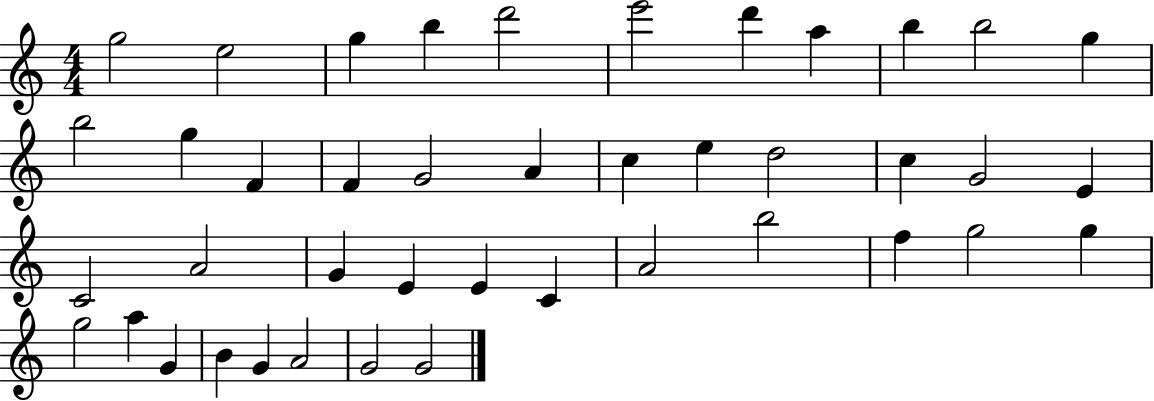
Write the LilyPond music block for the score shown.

{
  \clef treble
  \numericTimeSignature
  \time 4/4
  \key c \major
  g''2 e''2 | g''4 b''4 d'''2 | e'''2 d'''4 a''4 | b''4 b''2 g''4 | \break b''2 g''4 f'4 | f'4 g'2 a'4 | c''4 e''4 d''2 | c''4 g'2 e'4 | \break c'2 a'2 | g'4 e'4 e'4 c'4 | a'2 b''2 | f''4 g''2 g''4 | \break g''2 a''4 g'4 | b'4 g'4 a'2 | g'2 g'2 | \bar "|."
}